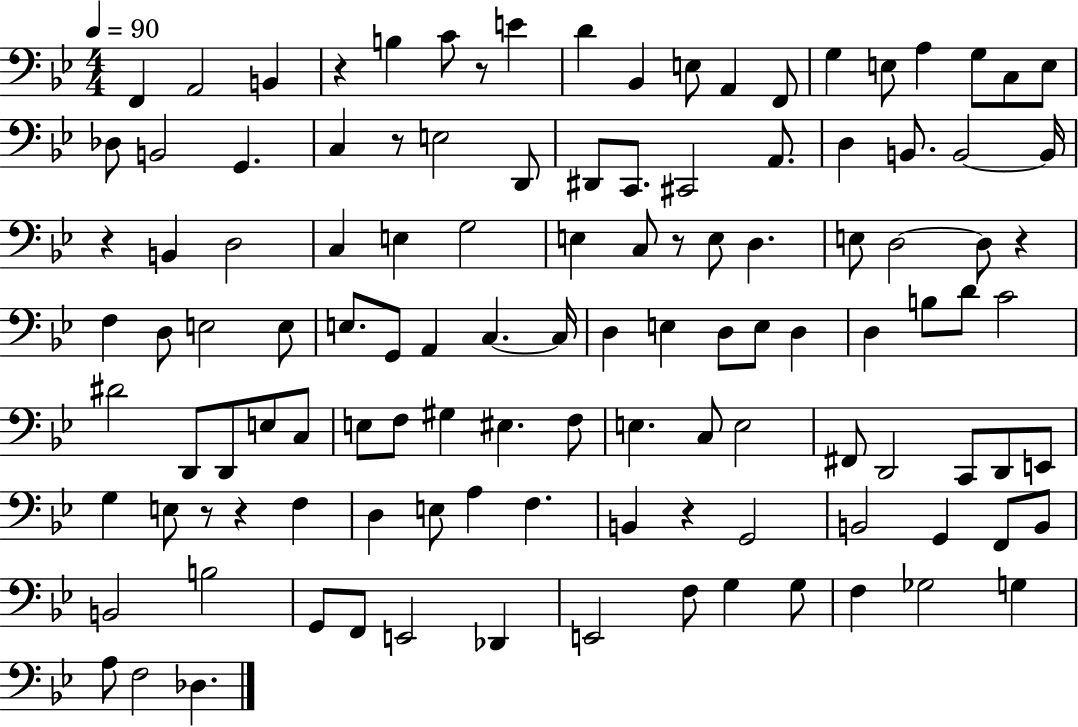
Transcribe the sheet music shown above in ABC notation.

X:1
T:
M:4/4
L:1/8
Q:1/4=90
K:Bb clef=bass
F,,2 A,,4 =B,,2 | z2 =B,2 C z =E2 | D2 B,,2 =E, A,,2 F,, | G,2 =E, A,2 G, C, =E, |
_D, =B,,4 G,,3 | C,2 z =E,4 D,, | ^D,, C,,3/2 ^C,,4 A,,3/2 | D,2 =B,,3/2 =B,,4- =B,,/2 |
z2 =B,,2 D,4 | C,2 =E,2 G,4 | =E,2 C, z =E, D,3 | =E, D,4- D, z2 |
F,2 D, =E,4 =E, | =E,3/2 G,, A,,2 C,3- C,/2 | D,2 =E,2 D, =E, D,2 | D,2 =B, D C4 |
^D4 =D,, =D,, =E, C, | =E, F, ^G,2 ^E,3 F, | =E,3 C, =E,4 | ^F,, D,,4 C,, D,, =E,, |
G,2 =E, z z2 F,2 | D,2 =E, A,2 F,3 | =B,,2 z2 G,,4 | =B,,4 G,,2 F,, =B,, |
=B,,4 =B,4 | G,, F,, =E,,4 _D,,2 | =E,,4 F, G,2 G, | F,2 _G,4 =G,2 |
A, F,4 _D,3 |]